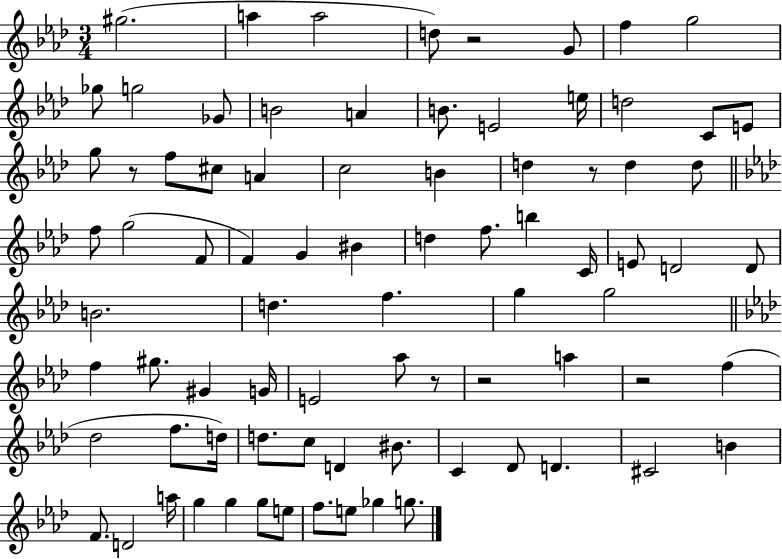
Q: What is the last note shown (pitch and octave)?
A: G5